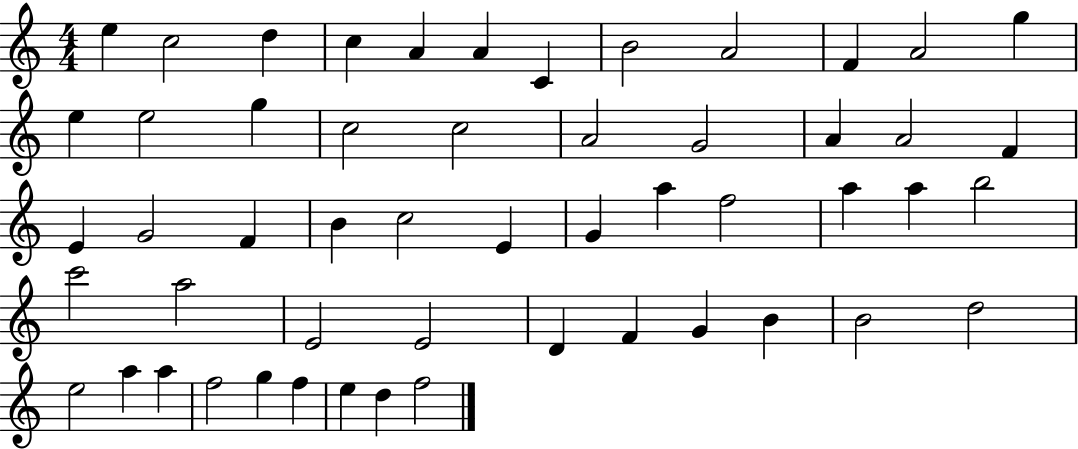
{
  \clef treble
  \numericTimeSignature
  \time 4/4
  \key c \major
  e''4 c''2 d''4 | c''4 a'4 a'4 c'4 | b'2 a'2 | f'4 a'2 g''4 | \break e''4 e''2 g''4 | c''2 c''2 | a'2 g'2 | a'4 a'2 f'4 | \break e'4 g'2 f'4 | b'4 c''2 e'4 | g'4 a''4 f''2 | a''4 a''4 b''2 | \break c'''2 a''2 | e'2 e'2 | d'4 f'4 g'4 b'4 | b'2 d''2 | \break e''2 a''4 a''4 | f''2 g''4 f''4 | e''4 d''4 f''2 | \bar "|."
}